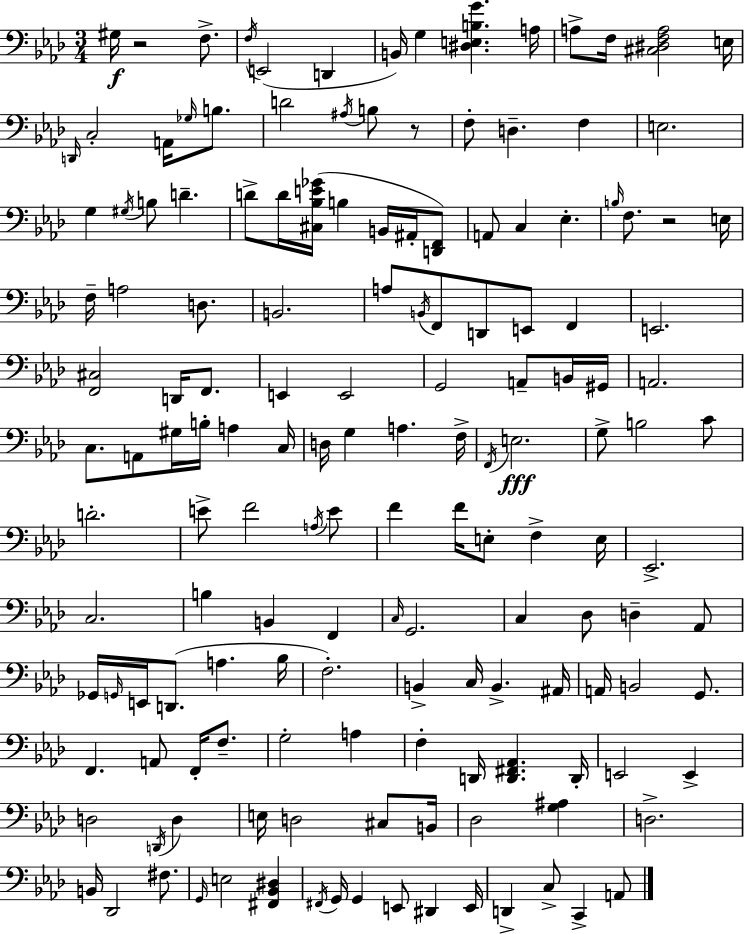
{
  \clef bass
  \numericTimeSignature
  \time 3/4
  \key f \minor
  gis16\f r2 f8.-> | \acciaccatura { f16 }( e,2 d,4 | b,16) g4 <dis e b g'>4. a16 | a8-> f16 <cis dis f a>2 e16 | \break \grace { d,16 } c2-. a,16 \grace { ges16 } b8. | d'2 \acciaccatura { ais16 } b8 r8 | f8-. d4.-- f4 | e2. | \break g4 \acciaccatura { gis16 } b8 d'4.-- | d'8-> d'16 <cis bes e' ges'>16( b4 b,16 ais,16-. <d, f,>8) | a,8 c4 ees4.-. | \grace { b16 } f8. r2 e16 | \break f16-- a2 d8. | b,2. | a8 \acciaccatura { b,16 } f,8 d,8 e,8 f,4 | e,2. | \break <f, cis>2 d,16 f,8. | e,4 e,2 | g,2 a,8-- b,16 gis,16 | a,2. | \break c8. a,8 gis16 b16-. a4 c16 | d16 g4 a4. f16-> | \acciaccatura { f,16 } e2.\fff | g8-> b2 c'8 | \break d'2.-. | e'8-> f'2 \acciaccatura { a16 } e'8 | f'4 f'16 e8-. f4-> e16 | ees,2.-> | \break c2. | b4 b,4 f,4 | \grace { c16 } g,2. | c4 des8 d4-- aes,8 | \break ges,16 \grace { g,16 } e,16 d,8.( a4. bes16 | f2.-.) | b,4-> c16 b,4.-> ais,16 | a,16 b,2 g,8. | \break f,4. a,8 f,16-. f8.-- | g2-. a4 | f4-. d,16 <d, fis, aes,>4. d,16-. | e,2 e,4-> | \break d2 \acciaccatura { d,16 } d4 | e16 d2 cis8 b,16 | des2 <g ais>4 | d2.-> | \break b,16 des,2 fis8. | \grace { g,16 } e2 <fis, bes, dis>4 | \acciaccatura { fis,16 } g,16 g,4 e,8 dis,4 e,16 | d,4-> c8-> c,4-> a,8 | \break \bar "|."
}